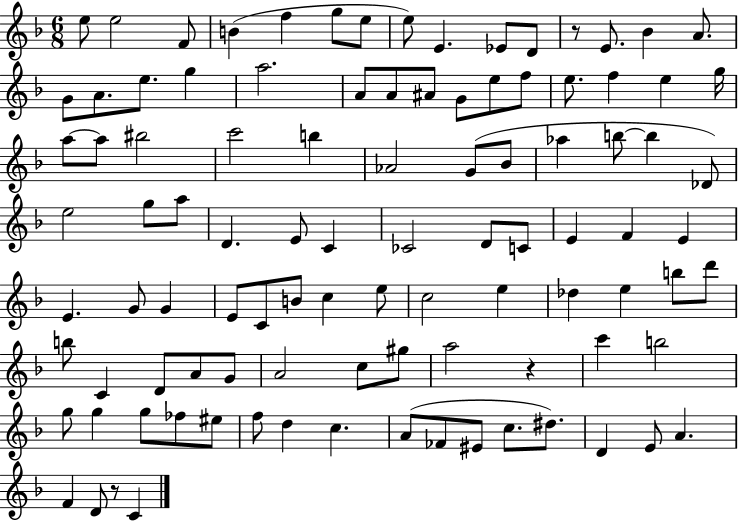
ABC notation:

X:1
T:
M:6/8
L:1/8
K:F
e e4 F | (=B2 f2 g e | e) E3 _E D | z E3/2 B2 A3/2 |
G A3/2 e3/2 g2 | a6 | A A ^A G e f | e3/2 f2 e2 g/2 |
a- a ^b4 | c'4 =b2 | _A4 (G B | _a2 =b- =b2 _D) |
e4 g a | D3 E C2 | _C4 D =C | E2 F2 E2 |
E3 G G2 | E C =B c2 e | c4 e2 | _d2 e2 =b =d' |
=b C2 D A G | A4 c ^g | a4 z2 | c'2 =b4 |
g g2 g _f ^e | f d2 c3 | (A _F ^E c3/2 ^d3/2) | D2 E A3 |
F2 D z C2 |]